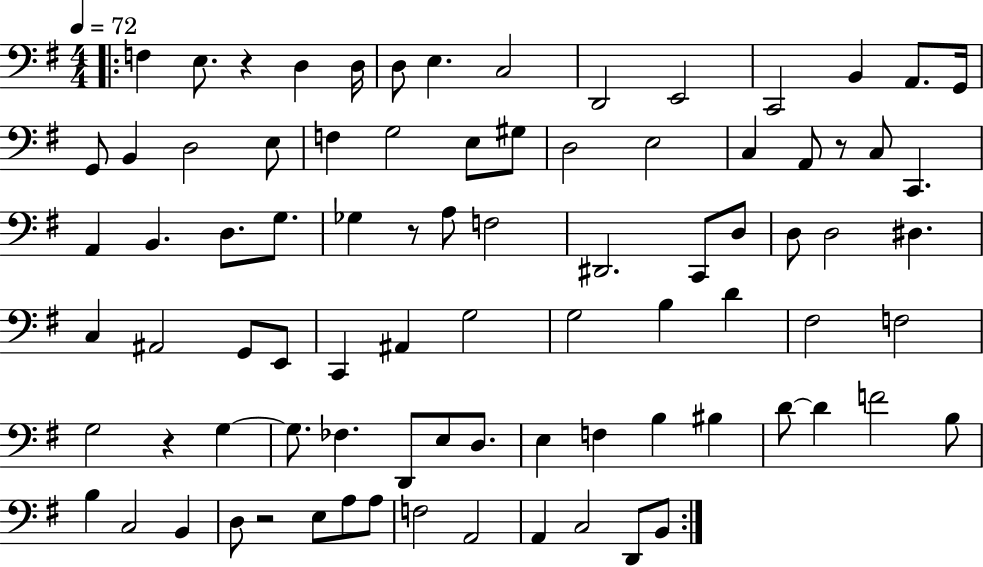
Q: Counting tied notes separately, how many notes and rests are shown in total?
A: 85